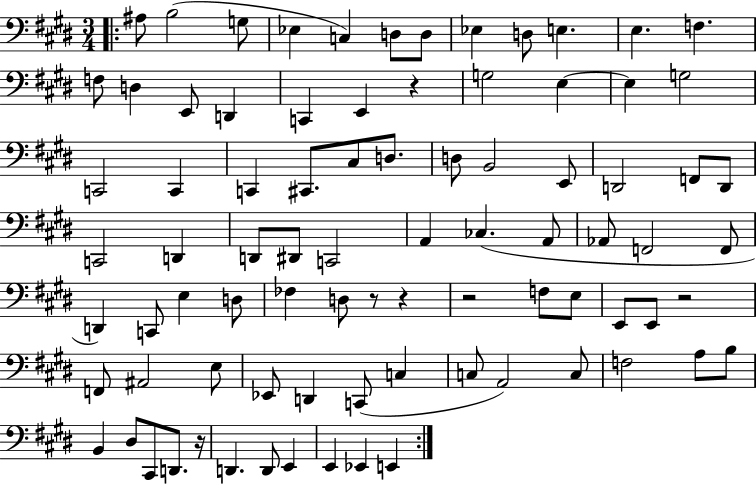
X:1
T:
M:3/4
L:1/8
K:E clef=bass
|: ^A, (B,4 =G, | _E,2 =C,2) =D, =D, | _E,2 =D, =E,3 | E,3 =F,3 |
=F, =D,2 E,, =D,,2 | =C,,2 E,,2 z2 | =G,4 E,2- | E,2 =G,4 |
=C,,4 =C,,2 | =C,,2 ^C,,3/2 ^C, =D,3/2 | =D, B,,4 E,, | =D,,4 =F,, =D,, |
=C,,4 =D,,2 | =D,, ^D,, =C,,4 | A,,2 (_C,3 A,, | _A,, =F,,4 =F,, |
=D,,2) =C,, E,2 =D, | _F,2 =D, z z2 | z4 =F, E, | E,, E,, z4 |
=F,, ^A,,4 E, | _E,, =D,,2 (=C,, =C,2 | =C, A,,4) =C, | =F,4 A, B, |
B,,2 D, C,, =D,,3/2 z/2 | =D,,3 =D,, E,,2 | E,,2 _E,,2 =E,,2 :|